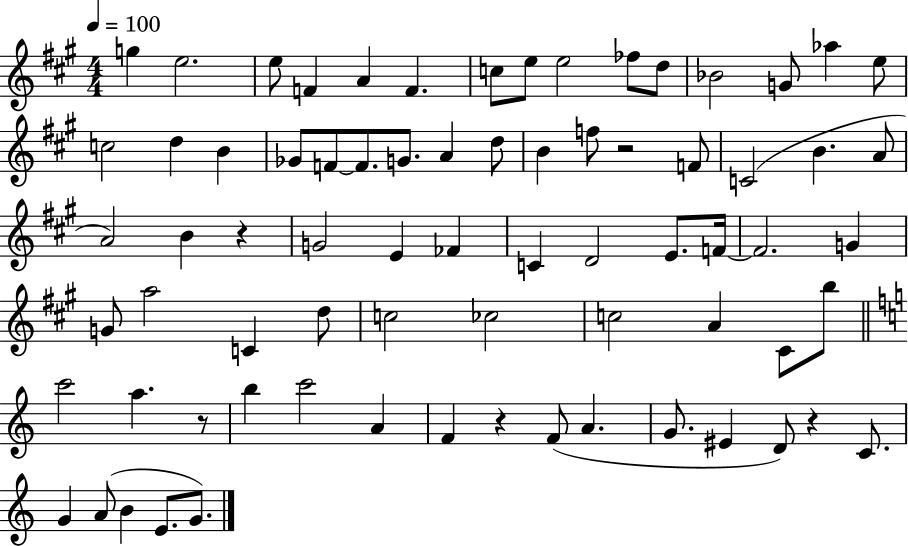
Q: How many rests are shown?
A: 5